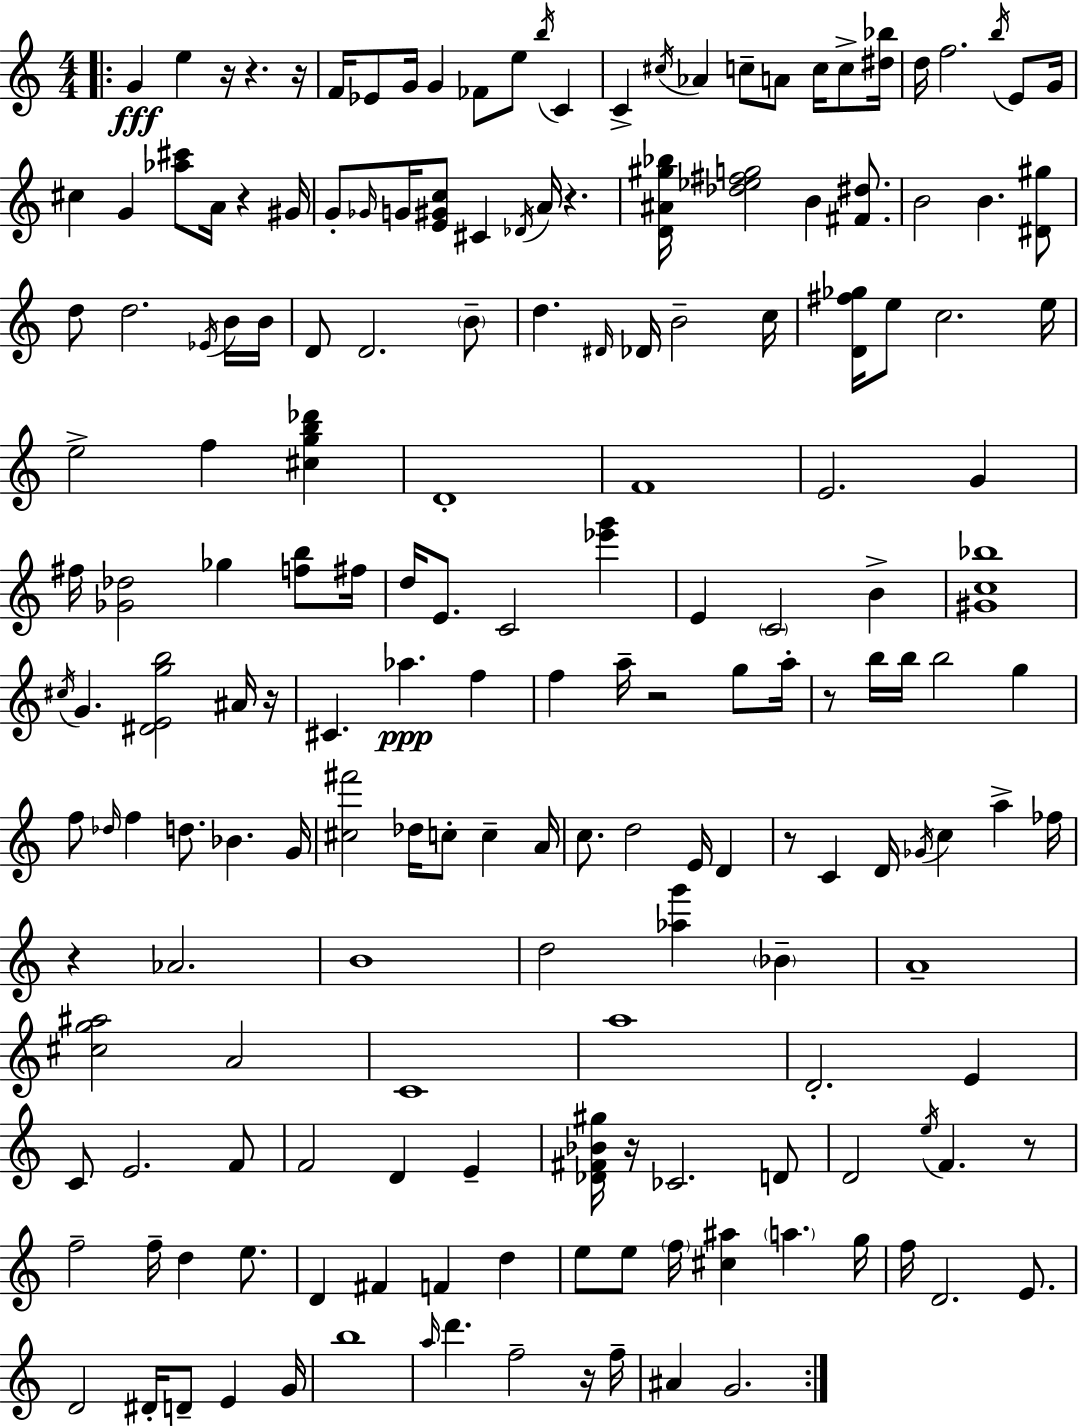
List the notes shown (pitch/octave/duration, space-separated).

G4/q E5/q R/s R/q. R/s F4/s Eb4/e G4/s G4/q Fb4/e E5/e {B5/s} C4/q C4/q {C#5/s} Ab4/q C5/e A4/e C5/s C5/e [D#5,Bb5]/s D5/s F5/h. {B5/s} E4/e G4/s C#5/q G4/q [Ab5,C#6]/e A4/s R/q G#4/s G4/e {Gb4/s} G4/s [E4,G#4,C5]/e C#4/q {Db4/s} A4/s R/q. [D4,A#4,G#5,Bb5]/s [Db5,Eb5,F#5,G5]/h B4/q [F#4,D#5]/e. B4/h B4/q. [D#4,G#5]/e D5/e D5/h. {Eb4/s} B4/s B4/s D4/e D4/h. B4/e D5/q. {D#4/s} Db4/s B4/h C5/s [D4,F#5,Gb5]/s E5/e C5/h. E5/s E5/h F5/q [C#5,G5,B5,Db6]/q D4/w F4/w E4/h. G4/q F#5/s [Gb4,Db5]/h Gb5/q [F5,B5]/e F#5/s D5/s E4/e. C4/h [Eb6,G6]/q E4/q C4/h B4/q [G#4,C5,Bb5]/w {C#5/s} G4/q. [D#4,E4,G5,B5]/h A#4/s R/s C#4/q. Ab5/q. F5/q F5/q A5/s R/h G5/e A5/s R/e B5/s B5/s B5/h G5/q F5/e {Db5/s} F5/q D5/e. Bb4/q. G4/s [C#5,F#6]/h Db5/s C5/e C5/q A4/s C5/e. D5/h E4/s D4/q R/e C4/q D4/s {Gb4/s} C5/q A5/q Fb5/s R/q Ab4/h. B4/w D5/h [Ab5,G6]/q Bb4/q A4/w [C#5,G5,A#5]/h A4/h C4/w A5/w D4/h. E4/q C4/e E4/h. F4/e F4/h D4/q E4/q [Db4,F#4,Bb4,G#5]/s R/s Cb4/h. D4/e D4/h {E5/s} F4/q. R/e F5/h F5/s D5/q E5/e. D4/q F#4/q F4/q D5/q E5/e E5/e F5/s [C#5,A#5]/q A5/q. G5/s F5/s D4/h. E4/e. D4/h D#4/s D4/e E4/q G4/s B5/w {A5/s} D6/q. F5/h R/s F5/s A#4/q G4/h.